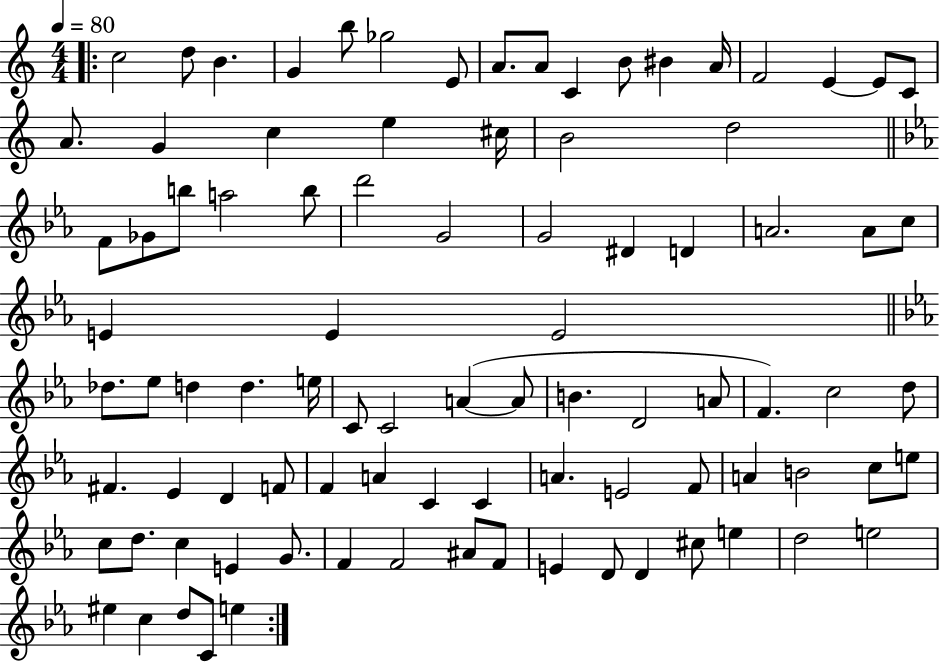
C5/h D5/e B4/q. G4/q B5/e Gb5/h E4/e A4/e. A4/e C4/q B4/e B#4/q A4/s F4/h E4/q E4/e C4/e A4/e. G4/q C5/q E5/q C#5/s B4/h D5/h F4/e Gb4/e B5/e A5/h B5/e D6/h G4/h G4/h D#4/q D4/q A4/h. A4/e C5/e E4/q E4/q E4/h Db5/e. Eb5/e D5/q D5/q. E5/s C4/e C4/h A4/q A4/e B4/q. D4/h A4/e F4/q. C5/h D5/e F#4/q. Eb4/q D4/q F4/e F4/q A4/q C4/q C4/q A4/q. E4/h F4/e A4/q B4/h C5/e E5/e C5/e D5/e. C5/q E4/q G4/e. F4/q F4/h A#4/e F4/e E4/q D4/e D4/q C#5/e E5/q D5/h E5/h E#5/q C5/q D5/e C4/e E5/q